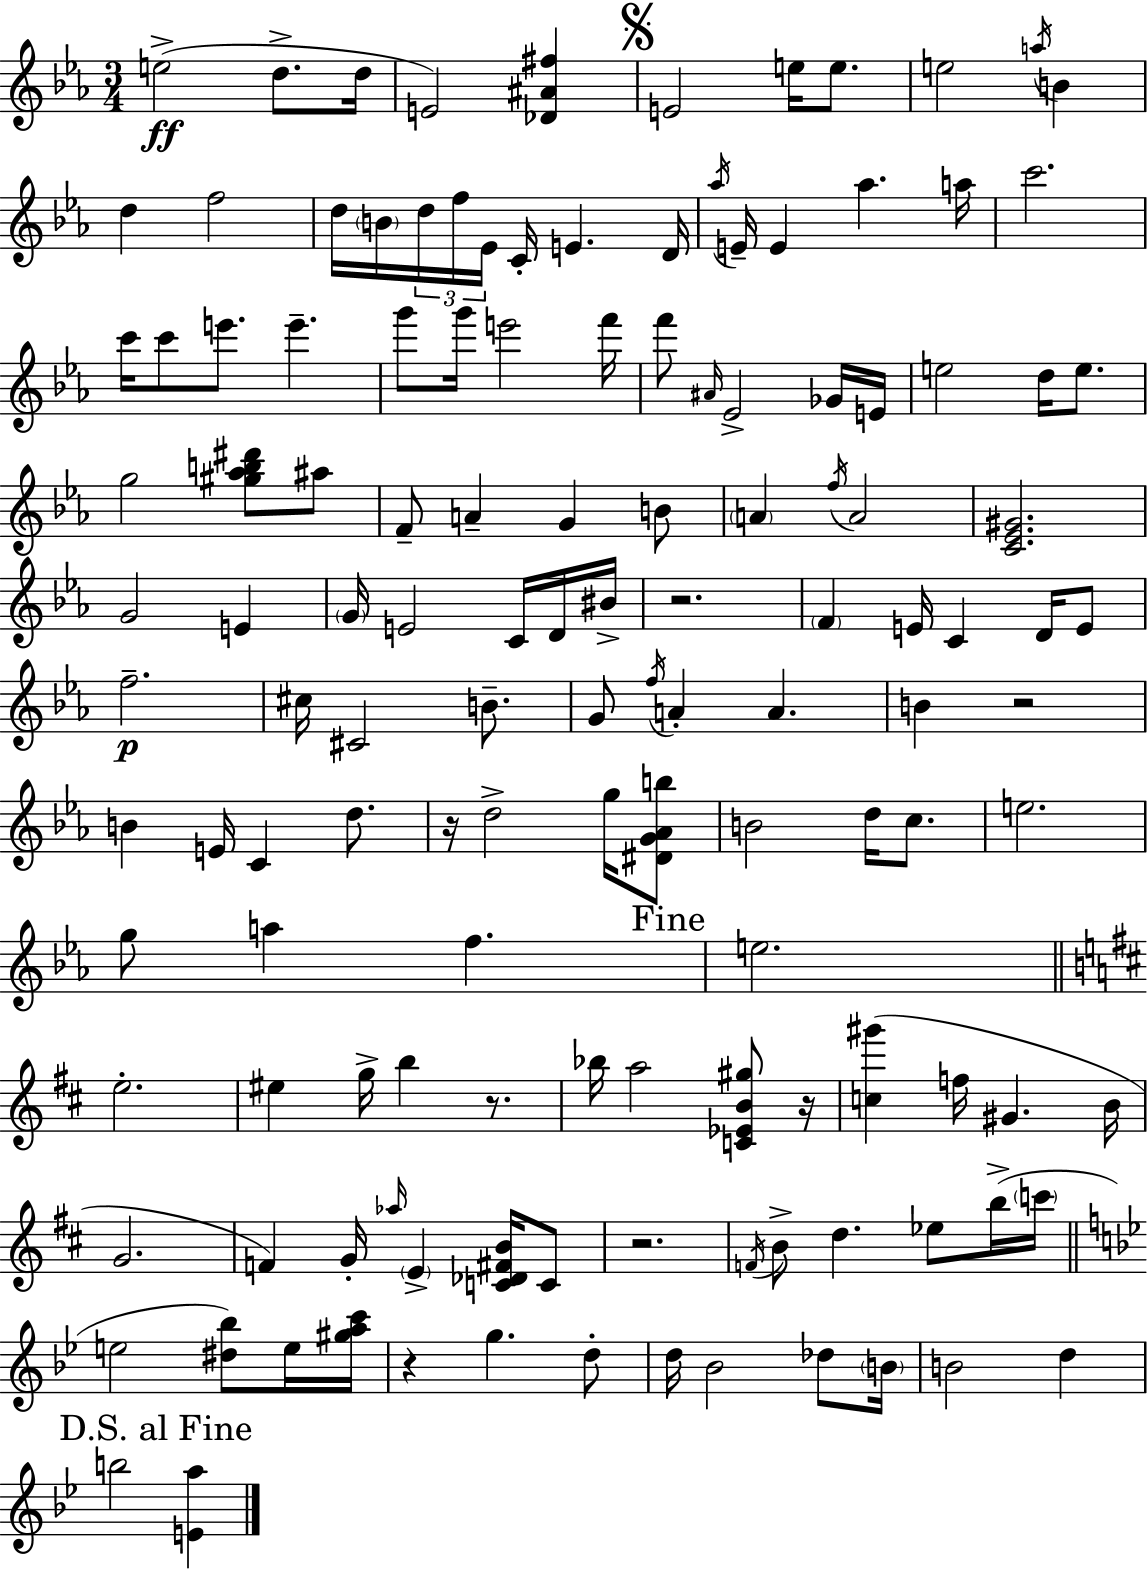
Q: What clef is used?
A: treble